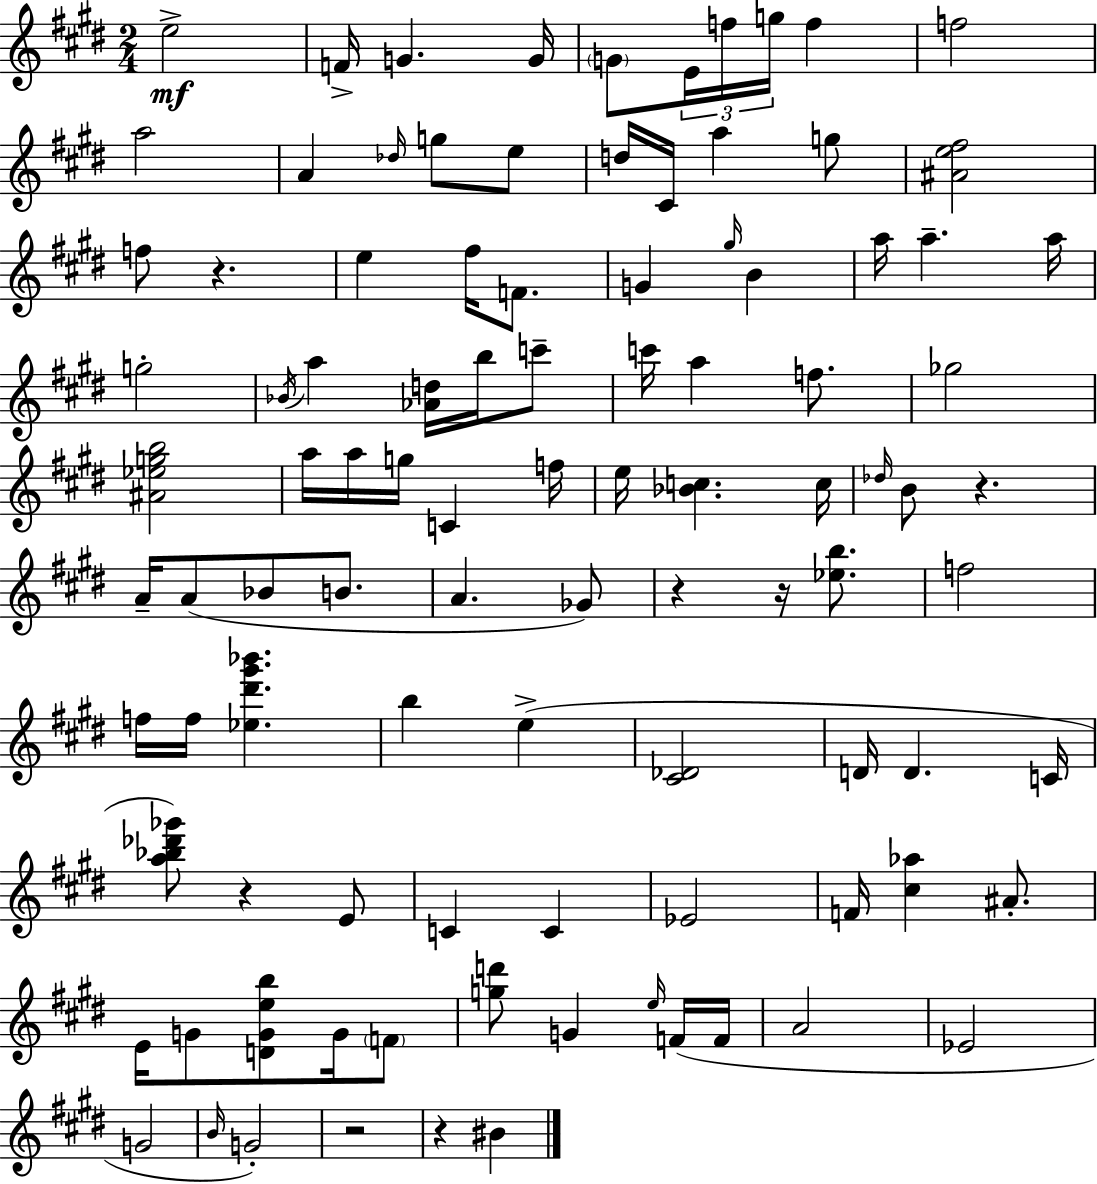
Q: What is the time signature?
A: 2/4